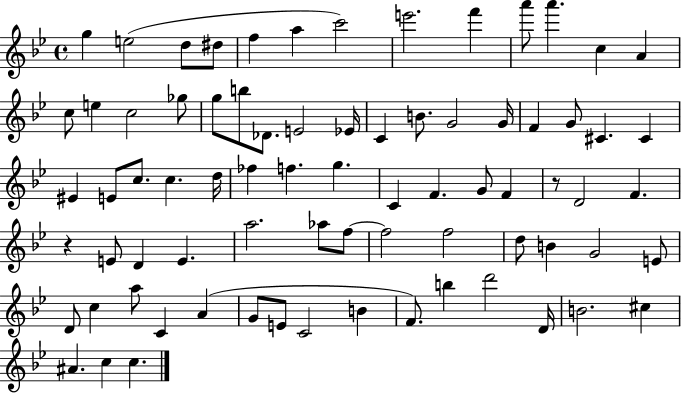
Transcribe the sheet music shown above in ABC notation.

X:1
T:
M:C
L:1/8
K:Bb
g2 (=e4 d ^d | f2 a2 c'4) | =e'6 f'2 | a' a'3 c2 A2 |
c =e2 c4 _g | g =b _D3/2 =E4 _E/2 | C2 =B3/2 G4 G/2 | F2 G ^C3 ^C2 |
^E2 =E c3/2 c3 d/2 | _f2 =f3 g3 | C2 F3 G F2 | z D4 F3 |
z2 =E D2 =E3 | a6 _a f- | f4 f4 | d =B2 G4 =E |
D c2 a C2 (A2 | G =E C4 =B2 | F3/2) =b2 d'4 D/2 | =B6 ^c2 |
^A3 c2 c3 |]